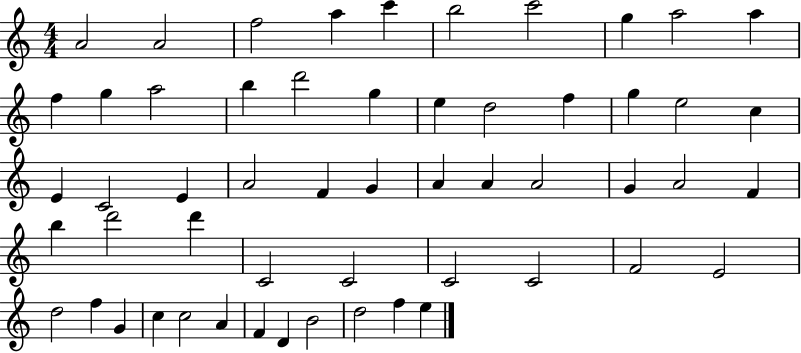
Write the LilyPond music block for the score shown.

{
  \clef treble
  \numericTimeSignature
  \time 4/4
  \key c \major
  a'2 a'2 | f''2 a''4 c'''4 | b''2 c'''2 | g''4 a''2 a''4 | \break f''4 g''4 a''2 | b''4 d'''2 g''4 | e''4 d''2 f''4 | g''4 e''2 c''4 | \break e'4 c'2 e'4 | a'2 f'4 g'4 | a'4 a'4 a'2 | g'4 a'2 f'4 | \break b''4 d'''2 d'''4 | c'2 c'2 | c'2 c'2 | f'2 e'2 | \break d''2 f''4 g'4 | c''4 c''2 a'4 | f'4 d'4 b'2 | d''2 f''4 e''4 | \break \bar "|."
}